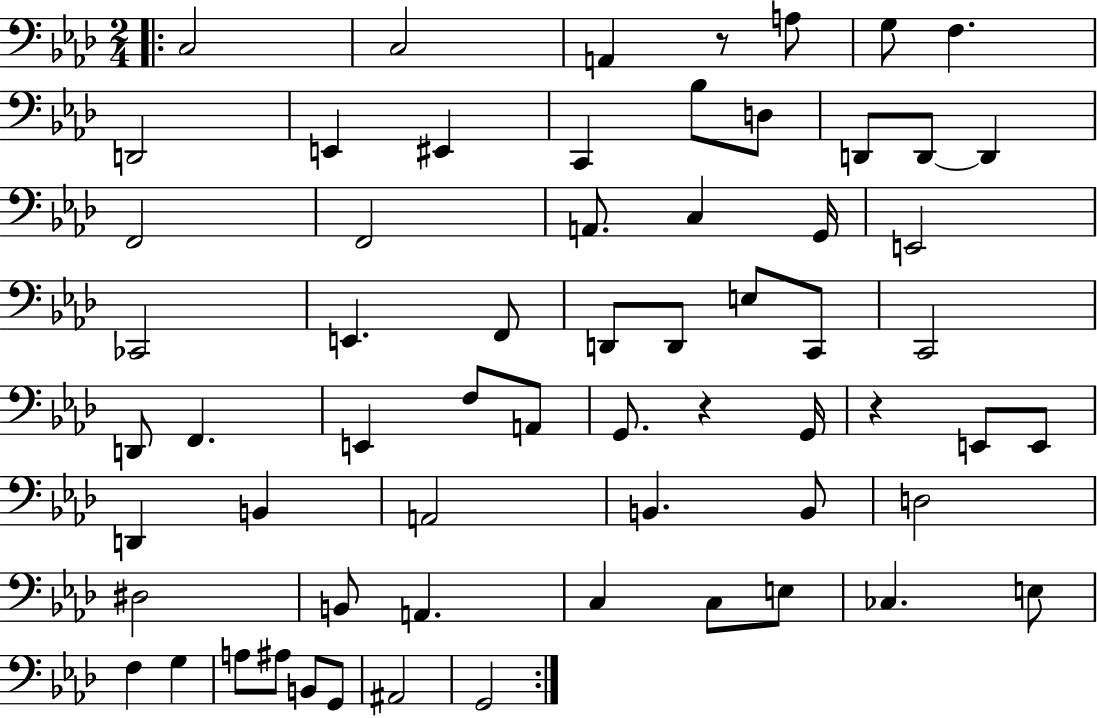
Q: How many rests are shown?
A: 3